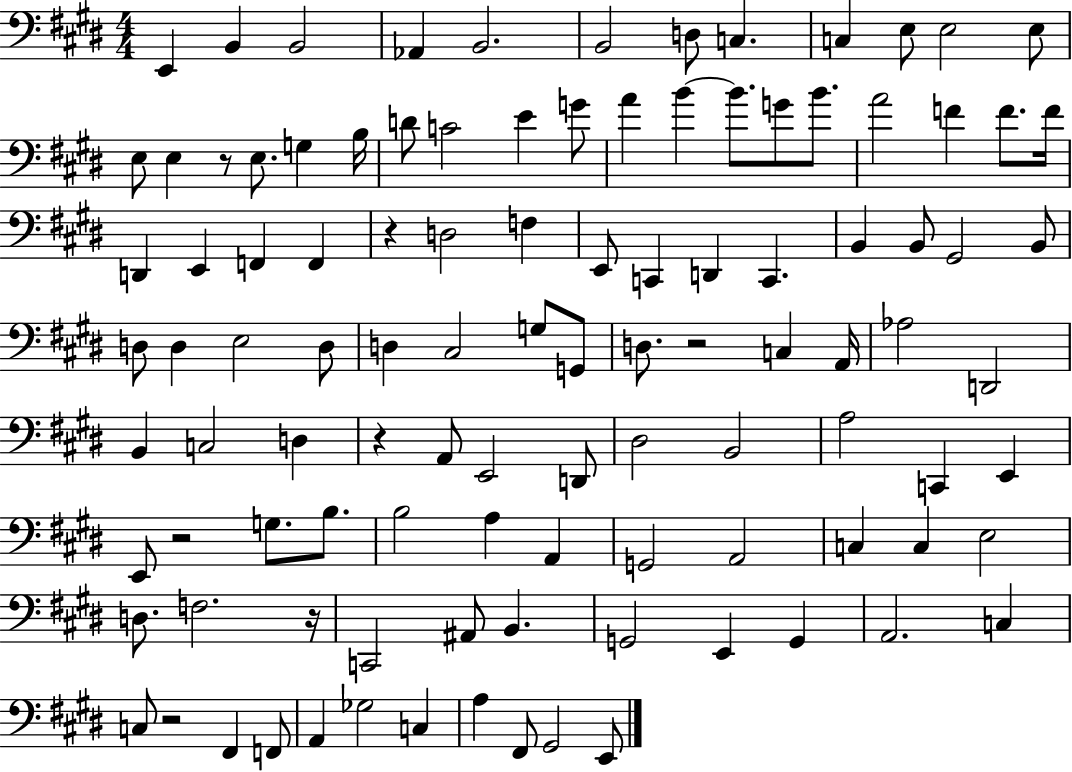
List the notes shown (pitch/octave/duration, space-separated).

E2/q B2/q B2/h Ab2/q B2/h. B2/h D3/e C3/q. C3/q E3/e E3/h E3/e E3/e E3/q R/e E3/e. G3/q B3/s D4/e C4/h E4/q G4/e A4/q B4/q B4/e. G4/e B4/e. A4/h F4/q F4/e. F4/s D2/q E2/q F2/q F2/q R/q D3/h F3/q E2/e C2/q D2/q C2/q. B2/q B2/e G#2/h B2/e D3/e D3/q E3/h D3/e D3/q C#3/h G3/e G2/e D3/e. R/h C3/q A2/s Ab3/h D2/h B2/q C3/h D3/q R/q A2/e E2/h D2/e D#3/h B2/h A3/h C2/q E2/q E2/e R/h G3/e. B3/e. B3/h A3/q A2/q G2/h A2/h C3/q C3/q E3/h D3/e. F3/h. R/s C2/h A#2/e B2/q. G2/h E2/q G2/q A2/h. C3/q C3/e R/h F#2/q F2/e A2/q Gb3/h C3/q A3/q F#2/e G#2/h E2/e